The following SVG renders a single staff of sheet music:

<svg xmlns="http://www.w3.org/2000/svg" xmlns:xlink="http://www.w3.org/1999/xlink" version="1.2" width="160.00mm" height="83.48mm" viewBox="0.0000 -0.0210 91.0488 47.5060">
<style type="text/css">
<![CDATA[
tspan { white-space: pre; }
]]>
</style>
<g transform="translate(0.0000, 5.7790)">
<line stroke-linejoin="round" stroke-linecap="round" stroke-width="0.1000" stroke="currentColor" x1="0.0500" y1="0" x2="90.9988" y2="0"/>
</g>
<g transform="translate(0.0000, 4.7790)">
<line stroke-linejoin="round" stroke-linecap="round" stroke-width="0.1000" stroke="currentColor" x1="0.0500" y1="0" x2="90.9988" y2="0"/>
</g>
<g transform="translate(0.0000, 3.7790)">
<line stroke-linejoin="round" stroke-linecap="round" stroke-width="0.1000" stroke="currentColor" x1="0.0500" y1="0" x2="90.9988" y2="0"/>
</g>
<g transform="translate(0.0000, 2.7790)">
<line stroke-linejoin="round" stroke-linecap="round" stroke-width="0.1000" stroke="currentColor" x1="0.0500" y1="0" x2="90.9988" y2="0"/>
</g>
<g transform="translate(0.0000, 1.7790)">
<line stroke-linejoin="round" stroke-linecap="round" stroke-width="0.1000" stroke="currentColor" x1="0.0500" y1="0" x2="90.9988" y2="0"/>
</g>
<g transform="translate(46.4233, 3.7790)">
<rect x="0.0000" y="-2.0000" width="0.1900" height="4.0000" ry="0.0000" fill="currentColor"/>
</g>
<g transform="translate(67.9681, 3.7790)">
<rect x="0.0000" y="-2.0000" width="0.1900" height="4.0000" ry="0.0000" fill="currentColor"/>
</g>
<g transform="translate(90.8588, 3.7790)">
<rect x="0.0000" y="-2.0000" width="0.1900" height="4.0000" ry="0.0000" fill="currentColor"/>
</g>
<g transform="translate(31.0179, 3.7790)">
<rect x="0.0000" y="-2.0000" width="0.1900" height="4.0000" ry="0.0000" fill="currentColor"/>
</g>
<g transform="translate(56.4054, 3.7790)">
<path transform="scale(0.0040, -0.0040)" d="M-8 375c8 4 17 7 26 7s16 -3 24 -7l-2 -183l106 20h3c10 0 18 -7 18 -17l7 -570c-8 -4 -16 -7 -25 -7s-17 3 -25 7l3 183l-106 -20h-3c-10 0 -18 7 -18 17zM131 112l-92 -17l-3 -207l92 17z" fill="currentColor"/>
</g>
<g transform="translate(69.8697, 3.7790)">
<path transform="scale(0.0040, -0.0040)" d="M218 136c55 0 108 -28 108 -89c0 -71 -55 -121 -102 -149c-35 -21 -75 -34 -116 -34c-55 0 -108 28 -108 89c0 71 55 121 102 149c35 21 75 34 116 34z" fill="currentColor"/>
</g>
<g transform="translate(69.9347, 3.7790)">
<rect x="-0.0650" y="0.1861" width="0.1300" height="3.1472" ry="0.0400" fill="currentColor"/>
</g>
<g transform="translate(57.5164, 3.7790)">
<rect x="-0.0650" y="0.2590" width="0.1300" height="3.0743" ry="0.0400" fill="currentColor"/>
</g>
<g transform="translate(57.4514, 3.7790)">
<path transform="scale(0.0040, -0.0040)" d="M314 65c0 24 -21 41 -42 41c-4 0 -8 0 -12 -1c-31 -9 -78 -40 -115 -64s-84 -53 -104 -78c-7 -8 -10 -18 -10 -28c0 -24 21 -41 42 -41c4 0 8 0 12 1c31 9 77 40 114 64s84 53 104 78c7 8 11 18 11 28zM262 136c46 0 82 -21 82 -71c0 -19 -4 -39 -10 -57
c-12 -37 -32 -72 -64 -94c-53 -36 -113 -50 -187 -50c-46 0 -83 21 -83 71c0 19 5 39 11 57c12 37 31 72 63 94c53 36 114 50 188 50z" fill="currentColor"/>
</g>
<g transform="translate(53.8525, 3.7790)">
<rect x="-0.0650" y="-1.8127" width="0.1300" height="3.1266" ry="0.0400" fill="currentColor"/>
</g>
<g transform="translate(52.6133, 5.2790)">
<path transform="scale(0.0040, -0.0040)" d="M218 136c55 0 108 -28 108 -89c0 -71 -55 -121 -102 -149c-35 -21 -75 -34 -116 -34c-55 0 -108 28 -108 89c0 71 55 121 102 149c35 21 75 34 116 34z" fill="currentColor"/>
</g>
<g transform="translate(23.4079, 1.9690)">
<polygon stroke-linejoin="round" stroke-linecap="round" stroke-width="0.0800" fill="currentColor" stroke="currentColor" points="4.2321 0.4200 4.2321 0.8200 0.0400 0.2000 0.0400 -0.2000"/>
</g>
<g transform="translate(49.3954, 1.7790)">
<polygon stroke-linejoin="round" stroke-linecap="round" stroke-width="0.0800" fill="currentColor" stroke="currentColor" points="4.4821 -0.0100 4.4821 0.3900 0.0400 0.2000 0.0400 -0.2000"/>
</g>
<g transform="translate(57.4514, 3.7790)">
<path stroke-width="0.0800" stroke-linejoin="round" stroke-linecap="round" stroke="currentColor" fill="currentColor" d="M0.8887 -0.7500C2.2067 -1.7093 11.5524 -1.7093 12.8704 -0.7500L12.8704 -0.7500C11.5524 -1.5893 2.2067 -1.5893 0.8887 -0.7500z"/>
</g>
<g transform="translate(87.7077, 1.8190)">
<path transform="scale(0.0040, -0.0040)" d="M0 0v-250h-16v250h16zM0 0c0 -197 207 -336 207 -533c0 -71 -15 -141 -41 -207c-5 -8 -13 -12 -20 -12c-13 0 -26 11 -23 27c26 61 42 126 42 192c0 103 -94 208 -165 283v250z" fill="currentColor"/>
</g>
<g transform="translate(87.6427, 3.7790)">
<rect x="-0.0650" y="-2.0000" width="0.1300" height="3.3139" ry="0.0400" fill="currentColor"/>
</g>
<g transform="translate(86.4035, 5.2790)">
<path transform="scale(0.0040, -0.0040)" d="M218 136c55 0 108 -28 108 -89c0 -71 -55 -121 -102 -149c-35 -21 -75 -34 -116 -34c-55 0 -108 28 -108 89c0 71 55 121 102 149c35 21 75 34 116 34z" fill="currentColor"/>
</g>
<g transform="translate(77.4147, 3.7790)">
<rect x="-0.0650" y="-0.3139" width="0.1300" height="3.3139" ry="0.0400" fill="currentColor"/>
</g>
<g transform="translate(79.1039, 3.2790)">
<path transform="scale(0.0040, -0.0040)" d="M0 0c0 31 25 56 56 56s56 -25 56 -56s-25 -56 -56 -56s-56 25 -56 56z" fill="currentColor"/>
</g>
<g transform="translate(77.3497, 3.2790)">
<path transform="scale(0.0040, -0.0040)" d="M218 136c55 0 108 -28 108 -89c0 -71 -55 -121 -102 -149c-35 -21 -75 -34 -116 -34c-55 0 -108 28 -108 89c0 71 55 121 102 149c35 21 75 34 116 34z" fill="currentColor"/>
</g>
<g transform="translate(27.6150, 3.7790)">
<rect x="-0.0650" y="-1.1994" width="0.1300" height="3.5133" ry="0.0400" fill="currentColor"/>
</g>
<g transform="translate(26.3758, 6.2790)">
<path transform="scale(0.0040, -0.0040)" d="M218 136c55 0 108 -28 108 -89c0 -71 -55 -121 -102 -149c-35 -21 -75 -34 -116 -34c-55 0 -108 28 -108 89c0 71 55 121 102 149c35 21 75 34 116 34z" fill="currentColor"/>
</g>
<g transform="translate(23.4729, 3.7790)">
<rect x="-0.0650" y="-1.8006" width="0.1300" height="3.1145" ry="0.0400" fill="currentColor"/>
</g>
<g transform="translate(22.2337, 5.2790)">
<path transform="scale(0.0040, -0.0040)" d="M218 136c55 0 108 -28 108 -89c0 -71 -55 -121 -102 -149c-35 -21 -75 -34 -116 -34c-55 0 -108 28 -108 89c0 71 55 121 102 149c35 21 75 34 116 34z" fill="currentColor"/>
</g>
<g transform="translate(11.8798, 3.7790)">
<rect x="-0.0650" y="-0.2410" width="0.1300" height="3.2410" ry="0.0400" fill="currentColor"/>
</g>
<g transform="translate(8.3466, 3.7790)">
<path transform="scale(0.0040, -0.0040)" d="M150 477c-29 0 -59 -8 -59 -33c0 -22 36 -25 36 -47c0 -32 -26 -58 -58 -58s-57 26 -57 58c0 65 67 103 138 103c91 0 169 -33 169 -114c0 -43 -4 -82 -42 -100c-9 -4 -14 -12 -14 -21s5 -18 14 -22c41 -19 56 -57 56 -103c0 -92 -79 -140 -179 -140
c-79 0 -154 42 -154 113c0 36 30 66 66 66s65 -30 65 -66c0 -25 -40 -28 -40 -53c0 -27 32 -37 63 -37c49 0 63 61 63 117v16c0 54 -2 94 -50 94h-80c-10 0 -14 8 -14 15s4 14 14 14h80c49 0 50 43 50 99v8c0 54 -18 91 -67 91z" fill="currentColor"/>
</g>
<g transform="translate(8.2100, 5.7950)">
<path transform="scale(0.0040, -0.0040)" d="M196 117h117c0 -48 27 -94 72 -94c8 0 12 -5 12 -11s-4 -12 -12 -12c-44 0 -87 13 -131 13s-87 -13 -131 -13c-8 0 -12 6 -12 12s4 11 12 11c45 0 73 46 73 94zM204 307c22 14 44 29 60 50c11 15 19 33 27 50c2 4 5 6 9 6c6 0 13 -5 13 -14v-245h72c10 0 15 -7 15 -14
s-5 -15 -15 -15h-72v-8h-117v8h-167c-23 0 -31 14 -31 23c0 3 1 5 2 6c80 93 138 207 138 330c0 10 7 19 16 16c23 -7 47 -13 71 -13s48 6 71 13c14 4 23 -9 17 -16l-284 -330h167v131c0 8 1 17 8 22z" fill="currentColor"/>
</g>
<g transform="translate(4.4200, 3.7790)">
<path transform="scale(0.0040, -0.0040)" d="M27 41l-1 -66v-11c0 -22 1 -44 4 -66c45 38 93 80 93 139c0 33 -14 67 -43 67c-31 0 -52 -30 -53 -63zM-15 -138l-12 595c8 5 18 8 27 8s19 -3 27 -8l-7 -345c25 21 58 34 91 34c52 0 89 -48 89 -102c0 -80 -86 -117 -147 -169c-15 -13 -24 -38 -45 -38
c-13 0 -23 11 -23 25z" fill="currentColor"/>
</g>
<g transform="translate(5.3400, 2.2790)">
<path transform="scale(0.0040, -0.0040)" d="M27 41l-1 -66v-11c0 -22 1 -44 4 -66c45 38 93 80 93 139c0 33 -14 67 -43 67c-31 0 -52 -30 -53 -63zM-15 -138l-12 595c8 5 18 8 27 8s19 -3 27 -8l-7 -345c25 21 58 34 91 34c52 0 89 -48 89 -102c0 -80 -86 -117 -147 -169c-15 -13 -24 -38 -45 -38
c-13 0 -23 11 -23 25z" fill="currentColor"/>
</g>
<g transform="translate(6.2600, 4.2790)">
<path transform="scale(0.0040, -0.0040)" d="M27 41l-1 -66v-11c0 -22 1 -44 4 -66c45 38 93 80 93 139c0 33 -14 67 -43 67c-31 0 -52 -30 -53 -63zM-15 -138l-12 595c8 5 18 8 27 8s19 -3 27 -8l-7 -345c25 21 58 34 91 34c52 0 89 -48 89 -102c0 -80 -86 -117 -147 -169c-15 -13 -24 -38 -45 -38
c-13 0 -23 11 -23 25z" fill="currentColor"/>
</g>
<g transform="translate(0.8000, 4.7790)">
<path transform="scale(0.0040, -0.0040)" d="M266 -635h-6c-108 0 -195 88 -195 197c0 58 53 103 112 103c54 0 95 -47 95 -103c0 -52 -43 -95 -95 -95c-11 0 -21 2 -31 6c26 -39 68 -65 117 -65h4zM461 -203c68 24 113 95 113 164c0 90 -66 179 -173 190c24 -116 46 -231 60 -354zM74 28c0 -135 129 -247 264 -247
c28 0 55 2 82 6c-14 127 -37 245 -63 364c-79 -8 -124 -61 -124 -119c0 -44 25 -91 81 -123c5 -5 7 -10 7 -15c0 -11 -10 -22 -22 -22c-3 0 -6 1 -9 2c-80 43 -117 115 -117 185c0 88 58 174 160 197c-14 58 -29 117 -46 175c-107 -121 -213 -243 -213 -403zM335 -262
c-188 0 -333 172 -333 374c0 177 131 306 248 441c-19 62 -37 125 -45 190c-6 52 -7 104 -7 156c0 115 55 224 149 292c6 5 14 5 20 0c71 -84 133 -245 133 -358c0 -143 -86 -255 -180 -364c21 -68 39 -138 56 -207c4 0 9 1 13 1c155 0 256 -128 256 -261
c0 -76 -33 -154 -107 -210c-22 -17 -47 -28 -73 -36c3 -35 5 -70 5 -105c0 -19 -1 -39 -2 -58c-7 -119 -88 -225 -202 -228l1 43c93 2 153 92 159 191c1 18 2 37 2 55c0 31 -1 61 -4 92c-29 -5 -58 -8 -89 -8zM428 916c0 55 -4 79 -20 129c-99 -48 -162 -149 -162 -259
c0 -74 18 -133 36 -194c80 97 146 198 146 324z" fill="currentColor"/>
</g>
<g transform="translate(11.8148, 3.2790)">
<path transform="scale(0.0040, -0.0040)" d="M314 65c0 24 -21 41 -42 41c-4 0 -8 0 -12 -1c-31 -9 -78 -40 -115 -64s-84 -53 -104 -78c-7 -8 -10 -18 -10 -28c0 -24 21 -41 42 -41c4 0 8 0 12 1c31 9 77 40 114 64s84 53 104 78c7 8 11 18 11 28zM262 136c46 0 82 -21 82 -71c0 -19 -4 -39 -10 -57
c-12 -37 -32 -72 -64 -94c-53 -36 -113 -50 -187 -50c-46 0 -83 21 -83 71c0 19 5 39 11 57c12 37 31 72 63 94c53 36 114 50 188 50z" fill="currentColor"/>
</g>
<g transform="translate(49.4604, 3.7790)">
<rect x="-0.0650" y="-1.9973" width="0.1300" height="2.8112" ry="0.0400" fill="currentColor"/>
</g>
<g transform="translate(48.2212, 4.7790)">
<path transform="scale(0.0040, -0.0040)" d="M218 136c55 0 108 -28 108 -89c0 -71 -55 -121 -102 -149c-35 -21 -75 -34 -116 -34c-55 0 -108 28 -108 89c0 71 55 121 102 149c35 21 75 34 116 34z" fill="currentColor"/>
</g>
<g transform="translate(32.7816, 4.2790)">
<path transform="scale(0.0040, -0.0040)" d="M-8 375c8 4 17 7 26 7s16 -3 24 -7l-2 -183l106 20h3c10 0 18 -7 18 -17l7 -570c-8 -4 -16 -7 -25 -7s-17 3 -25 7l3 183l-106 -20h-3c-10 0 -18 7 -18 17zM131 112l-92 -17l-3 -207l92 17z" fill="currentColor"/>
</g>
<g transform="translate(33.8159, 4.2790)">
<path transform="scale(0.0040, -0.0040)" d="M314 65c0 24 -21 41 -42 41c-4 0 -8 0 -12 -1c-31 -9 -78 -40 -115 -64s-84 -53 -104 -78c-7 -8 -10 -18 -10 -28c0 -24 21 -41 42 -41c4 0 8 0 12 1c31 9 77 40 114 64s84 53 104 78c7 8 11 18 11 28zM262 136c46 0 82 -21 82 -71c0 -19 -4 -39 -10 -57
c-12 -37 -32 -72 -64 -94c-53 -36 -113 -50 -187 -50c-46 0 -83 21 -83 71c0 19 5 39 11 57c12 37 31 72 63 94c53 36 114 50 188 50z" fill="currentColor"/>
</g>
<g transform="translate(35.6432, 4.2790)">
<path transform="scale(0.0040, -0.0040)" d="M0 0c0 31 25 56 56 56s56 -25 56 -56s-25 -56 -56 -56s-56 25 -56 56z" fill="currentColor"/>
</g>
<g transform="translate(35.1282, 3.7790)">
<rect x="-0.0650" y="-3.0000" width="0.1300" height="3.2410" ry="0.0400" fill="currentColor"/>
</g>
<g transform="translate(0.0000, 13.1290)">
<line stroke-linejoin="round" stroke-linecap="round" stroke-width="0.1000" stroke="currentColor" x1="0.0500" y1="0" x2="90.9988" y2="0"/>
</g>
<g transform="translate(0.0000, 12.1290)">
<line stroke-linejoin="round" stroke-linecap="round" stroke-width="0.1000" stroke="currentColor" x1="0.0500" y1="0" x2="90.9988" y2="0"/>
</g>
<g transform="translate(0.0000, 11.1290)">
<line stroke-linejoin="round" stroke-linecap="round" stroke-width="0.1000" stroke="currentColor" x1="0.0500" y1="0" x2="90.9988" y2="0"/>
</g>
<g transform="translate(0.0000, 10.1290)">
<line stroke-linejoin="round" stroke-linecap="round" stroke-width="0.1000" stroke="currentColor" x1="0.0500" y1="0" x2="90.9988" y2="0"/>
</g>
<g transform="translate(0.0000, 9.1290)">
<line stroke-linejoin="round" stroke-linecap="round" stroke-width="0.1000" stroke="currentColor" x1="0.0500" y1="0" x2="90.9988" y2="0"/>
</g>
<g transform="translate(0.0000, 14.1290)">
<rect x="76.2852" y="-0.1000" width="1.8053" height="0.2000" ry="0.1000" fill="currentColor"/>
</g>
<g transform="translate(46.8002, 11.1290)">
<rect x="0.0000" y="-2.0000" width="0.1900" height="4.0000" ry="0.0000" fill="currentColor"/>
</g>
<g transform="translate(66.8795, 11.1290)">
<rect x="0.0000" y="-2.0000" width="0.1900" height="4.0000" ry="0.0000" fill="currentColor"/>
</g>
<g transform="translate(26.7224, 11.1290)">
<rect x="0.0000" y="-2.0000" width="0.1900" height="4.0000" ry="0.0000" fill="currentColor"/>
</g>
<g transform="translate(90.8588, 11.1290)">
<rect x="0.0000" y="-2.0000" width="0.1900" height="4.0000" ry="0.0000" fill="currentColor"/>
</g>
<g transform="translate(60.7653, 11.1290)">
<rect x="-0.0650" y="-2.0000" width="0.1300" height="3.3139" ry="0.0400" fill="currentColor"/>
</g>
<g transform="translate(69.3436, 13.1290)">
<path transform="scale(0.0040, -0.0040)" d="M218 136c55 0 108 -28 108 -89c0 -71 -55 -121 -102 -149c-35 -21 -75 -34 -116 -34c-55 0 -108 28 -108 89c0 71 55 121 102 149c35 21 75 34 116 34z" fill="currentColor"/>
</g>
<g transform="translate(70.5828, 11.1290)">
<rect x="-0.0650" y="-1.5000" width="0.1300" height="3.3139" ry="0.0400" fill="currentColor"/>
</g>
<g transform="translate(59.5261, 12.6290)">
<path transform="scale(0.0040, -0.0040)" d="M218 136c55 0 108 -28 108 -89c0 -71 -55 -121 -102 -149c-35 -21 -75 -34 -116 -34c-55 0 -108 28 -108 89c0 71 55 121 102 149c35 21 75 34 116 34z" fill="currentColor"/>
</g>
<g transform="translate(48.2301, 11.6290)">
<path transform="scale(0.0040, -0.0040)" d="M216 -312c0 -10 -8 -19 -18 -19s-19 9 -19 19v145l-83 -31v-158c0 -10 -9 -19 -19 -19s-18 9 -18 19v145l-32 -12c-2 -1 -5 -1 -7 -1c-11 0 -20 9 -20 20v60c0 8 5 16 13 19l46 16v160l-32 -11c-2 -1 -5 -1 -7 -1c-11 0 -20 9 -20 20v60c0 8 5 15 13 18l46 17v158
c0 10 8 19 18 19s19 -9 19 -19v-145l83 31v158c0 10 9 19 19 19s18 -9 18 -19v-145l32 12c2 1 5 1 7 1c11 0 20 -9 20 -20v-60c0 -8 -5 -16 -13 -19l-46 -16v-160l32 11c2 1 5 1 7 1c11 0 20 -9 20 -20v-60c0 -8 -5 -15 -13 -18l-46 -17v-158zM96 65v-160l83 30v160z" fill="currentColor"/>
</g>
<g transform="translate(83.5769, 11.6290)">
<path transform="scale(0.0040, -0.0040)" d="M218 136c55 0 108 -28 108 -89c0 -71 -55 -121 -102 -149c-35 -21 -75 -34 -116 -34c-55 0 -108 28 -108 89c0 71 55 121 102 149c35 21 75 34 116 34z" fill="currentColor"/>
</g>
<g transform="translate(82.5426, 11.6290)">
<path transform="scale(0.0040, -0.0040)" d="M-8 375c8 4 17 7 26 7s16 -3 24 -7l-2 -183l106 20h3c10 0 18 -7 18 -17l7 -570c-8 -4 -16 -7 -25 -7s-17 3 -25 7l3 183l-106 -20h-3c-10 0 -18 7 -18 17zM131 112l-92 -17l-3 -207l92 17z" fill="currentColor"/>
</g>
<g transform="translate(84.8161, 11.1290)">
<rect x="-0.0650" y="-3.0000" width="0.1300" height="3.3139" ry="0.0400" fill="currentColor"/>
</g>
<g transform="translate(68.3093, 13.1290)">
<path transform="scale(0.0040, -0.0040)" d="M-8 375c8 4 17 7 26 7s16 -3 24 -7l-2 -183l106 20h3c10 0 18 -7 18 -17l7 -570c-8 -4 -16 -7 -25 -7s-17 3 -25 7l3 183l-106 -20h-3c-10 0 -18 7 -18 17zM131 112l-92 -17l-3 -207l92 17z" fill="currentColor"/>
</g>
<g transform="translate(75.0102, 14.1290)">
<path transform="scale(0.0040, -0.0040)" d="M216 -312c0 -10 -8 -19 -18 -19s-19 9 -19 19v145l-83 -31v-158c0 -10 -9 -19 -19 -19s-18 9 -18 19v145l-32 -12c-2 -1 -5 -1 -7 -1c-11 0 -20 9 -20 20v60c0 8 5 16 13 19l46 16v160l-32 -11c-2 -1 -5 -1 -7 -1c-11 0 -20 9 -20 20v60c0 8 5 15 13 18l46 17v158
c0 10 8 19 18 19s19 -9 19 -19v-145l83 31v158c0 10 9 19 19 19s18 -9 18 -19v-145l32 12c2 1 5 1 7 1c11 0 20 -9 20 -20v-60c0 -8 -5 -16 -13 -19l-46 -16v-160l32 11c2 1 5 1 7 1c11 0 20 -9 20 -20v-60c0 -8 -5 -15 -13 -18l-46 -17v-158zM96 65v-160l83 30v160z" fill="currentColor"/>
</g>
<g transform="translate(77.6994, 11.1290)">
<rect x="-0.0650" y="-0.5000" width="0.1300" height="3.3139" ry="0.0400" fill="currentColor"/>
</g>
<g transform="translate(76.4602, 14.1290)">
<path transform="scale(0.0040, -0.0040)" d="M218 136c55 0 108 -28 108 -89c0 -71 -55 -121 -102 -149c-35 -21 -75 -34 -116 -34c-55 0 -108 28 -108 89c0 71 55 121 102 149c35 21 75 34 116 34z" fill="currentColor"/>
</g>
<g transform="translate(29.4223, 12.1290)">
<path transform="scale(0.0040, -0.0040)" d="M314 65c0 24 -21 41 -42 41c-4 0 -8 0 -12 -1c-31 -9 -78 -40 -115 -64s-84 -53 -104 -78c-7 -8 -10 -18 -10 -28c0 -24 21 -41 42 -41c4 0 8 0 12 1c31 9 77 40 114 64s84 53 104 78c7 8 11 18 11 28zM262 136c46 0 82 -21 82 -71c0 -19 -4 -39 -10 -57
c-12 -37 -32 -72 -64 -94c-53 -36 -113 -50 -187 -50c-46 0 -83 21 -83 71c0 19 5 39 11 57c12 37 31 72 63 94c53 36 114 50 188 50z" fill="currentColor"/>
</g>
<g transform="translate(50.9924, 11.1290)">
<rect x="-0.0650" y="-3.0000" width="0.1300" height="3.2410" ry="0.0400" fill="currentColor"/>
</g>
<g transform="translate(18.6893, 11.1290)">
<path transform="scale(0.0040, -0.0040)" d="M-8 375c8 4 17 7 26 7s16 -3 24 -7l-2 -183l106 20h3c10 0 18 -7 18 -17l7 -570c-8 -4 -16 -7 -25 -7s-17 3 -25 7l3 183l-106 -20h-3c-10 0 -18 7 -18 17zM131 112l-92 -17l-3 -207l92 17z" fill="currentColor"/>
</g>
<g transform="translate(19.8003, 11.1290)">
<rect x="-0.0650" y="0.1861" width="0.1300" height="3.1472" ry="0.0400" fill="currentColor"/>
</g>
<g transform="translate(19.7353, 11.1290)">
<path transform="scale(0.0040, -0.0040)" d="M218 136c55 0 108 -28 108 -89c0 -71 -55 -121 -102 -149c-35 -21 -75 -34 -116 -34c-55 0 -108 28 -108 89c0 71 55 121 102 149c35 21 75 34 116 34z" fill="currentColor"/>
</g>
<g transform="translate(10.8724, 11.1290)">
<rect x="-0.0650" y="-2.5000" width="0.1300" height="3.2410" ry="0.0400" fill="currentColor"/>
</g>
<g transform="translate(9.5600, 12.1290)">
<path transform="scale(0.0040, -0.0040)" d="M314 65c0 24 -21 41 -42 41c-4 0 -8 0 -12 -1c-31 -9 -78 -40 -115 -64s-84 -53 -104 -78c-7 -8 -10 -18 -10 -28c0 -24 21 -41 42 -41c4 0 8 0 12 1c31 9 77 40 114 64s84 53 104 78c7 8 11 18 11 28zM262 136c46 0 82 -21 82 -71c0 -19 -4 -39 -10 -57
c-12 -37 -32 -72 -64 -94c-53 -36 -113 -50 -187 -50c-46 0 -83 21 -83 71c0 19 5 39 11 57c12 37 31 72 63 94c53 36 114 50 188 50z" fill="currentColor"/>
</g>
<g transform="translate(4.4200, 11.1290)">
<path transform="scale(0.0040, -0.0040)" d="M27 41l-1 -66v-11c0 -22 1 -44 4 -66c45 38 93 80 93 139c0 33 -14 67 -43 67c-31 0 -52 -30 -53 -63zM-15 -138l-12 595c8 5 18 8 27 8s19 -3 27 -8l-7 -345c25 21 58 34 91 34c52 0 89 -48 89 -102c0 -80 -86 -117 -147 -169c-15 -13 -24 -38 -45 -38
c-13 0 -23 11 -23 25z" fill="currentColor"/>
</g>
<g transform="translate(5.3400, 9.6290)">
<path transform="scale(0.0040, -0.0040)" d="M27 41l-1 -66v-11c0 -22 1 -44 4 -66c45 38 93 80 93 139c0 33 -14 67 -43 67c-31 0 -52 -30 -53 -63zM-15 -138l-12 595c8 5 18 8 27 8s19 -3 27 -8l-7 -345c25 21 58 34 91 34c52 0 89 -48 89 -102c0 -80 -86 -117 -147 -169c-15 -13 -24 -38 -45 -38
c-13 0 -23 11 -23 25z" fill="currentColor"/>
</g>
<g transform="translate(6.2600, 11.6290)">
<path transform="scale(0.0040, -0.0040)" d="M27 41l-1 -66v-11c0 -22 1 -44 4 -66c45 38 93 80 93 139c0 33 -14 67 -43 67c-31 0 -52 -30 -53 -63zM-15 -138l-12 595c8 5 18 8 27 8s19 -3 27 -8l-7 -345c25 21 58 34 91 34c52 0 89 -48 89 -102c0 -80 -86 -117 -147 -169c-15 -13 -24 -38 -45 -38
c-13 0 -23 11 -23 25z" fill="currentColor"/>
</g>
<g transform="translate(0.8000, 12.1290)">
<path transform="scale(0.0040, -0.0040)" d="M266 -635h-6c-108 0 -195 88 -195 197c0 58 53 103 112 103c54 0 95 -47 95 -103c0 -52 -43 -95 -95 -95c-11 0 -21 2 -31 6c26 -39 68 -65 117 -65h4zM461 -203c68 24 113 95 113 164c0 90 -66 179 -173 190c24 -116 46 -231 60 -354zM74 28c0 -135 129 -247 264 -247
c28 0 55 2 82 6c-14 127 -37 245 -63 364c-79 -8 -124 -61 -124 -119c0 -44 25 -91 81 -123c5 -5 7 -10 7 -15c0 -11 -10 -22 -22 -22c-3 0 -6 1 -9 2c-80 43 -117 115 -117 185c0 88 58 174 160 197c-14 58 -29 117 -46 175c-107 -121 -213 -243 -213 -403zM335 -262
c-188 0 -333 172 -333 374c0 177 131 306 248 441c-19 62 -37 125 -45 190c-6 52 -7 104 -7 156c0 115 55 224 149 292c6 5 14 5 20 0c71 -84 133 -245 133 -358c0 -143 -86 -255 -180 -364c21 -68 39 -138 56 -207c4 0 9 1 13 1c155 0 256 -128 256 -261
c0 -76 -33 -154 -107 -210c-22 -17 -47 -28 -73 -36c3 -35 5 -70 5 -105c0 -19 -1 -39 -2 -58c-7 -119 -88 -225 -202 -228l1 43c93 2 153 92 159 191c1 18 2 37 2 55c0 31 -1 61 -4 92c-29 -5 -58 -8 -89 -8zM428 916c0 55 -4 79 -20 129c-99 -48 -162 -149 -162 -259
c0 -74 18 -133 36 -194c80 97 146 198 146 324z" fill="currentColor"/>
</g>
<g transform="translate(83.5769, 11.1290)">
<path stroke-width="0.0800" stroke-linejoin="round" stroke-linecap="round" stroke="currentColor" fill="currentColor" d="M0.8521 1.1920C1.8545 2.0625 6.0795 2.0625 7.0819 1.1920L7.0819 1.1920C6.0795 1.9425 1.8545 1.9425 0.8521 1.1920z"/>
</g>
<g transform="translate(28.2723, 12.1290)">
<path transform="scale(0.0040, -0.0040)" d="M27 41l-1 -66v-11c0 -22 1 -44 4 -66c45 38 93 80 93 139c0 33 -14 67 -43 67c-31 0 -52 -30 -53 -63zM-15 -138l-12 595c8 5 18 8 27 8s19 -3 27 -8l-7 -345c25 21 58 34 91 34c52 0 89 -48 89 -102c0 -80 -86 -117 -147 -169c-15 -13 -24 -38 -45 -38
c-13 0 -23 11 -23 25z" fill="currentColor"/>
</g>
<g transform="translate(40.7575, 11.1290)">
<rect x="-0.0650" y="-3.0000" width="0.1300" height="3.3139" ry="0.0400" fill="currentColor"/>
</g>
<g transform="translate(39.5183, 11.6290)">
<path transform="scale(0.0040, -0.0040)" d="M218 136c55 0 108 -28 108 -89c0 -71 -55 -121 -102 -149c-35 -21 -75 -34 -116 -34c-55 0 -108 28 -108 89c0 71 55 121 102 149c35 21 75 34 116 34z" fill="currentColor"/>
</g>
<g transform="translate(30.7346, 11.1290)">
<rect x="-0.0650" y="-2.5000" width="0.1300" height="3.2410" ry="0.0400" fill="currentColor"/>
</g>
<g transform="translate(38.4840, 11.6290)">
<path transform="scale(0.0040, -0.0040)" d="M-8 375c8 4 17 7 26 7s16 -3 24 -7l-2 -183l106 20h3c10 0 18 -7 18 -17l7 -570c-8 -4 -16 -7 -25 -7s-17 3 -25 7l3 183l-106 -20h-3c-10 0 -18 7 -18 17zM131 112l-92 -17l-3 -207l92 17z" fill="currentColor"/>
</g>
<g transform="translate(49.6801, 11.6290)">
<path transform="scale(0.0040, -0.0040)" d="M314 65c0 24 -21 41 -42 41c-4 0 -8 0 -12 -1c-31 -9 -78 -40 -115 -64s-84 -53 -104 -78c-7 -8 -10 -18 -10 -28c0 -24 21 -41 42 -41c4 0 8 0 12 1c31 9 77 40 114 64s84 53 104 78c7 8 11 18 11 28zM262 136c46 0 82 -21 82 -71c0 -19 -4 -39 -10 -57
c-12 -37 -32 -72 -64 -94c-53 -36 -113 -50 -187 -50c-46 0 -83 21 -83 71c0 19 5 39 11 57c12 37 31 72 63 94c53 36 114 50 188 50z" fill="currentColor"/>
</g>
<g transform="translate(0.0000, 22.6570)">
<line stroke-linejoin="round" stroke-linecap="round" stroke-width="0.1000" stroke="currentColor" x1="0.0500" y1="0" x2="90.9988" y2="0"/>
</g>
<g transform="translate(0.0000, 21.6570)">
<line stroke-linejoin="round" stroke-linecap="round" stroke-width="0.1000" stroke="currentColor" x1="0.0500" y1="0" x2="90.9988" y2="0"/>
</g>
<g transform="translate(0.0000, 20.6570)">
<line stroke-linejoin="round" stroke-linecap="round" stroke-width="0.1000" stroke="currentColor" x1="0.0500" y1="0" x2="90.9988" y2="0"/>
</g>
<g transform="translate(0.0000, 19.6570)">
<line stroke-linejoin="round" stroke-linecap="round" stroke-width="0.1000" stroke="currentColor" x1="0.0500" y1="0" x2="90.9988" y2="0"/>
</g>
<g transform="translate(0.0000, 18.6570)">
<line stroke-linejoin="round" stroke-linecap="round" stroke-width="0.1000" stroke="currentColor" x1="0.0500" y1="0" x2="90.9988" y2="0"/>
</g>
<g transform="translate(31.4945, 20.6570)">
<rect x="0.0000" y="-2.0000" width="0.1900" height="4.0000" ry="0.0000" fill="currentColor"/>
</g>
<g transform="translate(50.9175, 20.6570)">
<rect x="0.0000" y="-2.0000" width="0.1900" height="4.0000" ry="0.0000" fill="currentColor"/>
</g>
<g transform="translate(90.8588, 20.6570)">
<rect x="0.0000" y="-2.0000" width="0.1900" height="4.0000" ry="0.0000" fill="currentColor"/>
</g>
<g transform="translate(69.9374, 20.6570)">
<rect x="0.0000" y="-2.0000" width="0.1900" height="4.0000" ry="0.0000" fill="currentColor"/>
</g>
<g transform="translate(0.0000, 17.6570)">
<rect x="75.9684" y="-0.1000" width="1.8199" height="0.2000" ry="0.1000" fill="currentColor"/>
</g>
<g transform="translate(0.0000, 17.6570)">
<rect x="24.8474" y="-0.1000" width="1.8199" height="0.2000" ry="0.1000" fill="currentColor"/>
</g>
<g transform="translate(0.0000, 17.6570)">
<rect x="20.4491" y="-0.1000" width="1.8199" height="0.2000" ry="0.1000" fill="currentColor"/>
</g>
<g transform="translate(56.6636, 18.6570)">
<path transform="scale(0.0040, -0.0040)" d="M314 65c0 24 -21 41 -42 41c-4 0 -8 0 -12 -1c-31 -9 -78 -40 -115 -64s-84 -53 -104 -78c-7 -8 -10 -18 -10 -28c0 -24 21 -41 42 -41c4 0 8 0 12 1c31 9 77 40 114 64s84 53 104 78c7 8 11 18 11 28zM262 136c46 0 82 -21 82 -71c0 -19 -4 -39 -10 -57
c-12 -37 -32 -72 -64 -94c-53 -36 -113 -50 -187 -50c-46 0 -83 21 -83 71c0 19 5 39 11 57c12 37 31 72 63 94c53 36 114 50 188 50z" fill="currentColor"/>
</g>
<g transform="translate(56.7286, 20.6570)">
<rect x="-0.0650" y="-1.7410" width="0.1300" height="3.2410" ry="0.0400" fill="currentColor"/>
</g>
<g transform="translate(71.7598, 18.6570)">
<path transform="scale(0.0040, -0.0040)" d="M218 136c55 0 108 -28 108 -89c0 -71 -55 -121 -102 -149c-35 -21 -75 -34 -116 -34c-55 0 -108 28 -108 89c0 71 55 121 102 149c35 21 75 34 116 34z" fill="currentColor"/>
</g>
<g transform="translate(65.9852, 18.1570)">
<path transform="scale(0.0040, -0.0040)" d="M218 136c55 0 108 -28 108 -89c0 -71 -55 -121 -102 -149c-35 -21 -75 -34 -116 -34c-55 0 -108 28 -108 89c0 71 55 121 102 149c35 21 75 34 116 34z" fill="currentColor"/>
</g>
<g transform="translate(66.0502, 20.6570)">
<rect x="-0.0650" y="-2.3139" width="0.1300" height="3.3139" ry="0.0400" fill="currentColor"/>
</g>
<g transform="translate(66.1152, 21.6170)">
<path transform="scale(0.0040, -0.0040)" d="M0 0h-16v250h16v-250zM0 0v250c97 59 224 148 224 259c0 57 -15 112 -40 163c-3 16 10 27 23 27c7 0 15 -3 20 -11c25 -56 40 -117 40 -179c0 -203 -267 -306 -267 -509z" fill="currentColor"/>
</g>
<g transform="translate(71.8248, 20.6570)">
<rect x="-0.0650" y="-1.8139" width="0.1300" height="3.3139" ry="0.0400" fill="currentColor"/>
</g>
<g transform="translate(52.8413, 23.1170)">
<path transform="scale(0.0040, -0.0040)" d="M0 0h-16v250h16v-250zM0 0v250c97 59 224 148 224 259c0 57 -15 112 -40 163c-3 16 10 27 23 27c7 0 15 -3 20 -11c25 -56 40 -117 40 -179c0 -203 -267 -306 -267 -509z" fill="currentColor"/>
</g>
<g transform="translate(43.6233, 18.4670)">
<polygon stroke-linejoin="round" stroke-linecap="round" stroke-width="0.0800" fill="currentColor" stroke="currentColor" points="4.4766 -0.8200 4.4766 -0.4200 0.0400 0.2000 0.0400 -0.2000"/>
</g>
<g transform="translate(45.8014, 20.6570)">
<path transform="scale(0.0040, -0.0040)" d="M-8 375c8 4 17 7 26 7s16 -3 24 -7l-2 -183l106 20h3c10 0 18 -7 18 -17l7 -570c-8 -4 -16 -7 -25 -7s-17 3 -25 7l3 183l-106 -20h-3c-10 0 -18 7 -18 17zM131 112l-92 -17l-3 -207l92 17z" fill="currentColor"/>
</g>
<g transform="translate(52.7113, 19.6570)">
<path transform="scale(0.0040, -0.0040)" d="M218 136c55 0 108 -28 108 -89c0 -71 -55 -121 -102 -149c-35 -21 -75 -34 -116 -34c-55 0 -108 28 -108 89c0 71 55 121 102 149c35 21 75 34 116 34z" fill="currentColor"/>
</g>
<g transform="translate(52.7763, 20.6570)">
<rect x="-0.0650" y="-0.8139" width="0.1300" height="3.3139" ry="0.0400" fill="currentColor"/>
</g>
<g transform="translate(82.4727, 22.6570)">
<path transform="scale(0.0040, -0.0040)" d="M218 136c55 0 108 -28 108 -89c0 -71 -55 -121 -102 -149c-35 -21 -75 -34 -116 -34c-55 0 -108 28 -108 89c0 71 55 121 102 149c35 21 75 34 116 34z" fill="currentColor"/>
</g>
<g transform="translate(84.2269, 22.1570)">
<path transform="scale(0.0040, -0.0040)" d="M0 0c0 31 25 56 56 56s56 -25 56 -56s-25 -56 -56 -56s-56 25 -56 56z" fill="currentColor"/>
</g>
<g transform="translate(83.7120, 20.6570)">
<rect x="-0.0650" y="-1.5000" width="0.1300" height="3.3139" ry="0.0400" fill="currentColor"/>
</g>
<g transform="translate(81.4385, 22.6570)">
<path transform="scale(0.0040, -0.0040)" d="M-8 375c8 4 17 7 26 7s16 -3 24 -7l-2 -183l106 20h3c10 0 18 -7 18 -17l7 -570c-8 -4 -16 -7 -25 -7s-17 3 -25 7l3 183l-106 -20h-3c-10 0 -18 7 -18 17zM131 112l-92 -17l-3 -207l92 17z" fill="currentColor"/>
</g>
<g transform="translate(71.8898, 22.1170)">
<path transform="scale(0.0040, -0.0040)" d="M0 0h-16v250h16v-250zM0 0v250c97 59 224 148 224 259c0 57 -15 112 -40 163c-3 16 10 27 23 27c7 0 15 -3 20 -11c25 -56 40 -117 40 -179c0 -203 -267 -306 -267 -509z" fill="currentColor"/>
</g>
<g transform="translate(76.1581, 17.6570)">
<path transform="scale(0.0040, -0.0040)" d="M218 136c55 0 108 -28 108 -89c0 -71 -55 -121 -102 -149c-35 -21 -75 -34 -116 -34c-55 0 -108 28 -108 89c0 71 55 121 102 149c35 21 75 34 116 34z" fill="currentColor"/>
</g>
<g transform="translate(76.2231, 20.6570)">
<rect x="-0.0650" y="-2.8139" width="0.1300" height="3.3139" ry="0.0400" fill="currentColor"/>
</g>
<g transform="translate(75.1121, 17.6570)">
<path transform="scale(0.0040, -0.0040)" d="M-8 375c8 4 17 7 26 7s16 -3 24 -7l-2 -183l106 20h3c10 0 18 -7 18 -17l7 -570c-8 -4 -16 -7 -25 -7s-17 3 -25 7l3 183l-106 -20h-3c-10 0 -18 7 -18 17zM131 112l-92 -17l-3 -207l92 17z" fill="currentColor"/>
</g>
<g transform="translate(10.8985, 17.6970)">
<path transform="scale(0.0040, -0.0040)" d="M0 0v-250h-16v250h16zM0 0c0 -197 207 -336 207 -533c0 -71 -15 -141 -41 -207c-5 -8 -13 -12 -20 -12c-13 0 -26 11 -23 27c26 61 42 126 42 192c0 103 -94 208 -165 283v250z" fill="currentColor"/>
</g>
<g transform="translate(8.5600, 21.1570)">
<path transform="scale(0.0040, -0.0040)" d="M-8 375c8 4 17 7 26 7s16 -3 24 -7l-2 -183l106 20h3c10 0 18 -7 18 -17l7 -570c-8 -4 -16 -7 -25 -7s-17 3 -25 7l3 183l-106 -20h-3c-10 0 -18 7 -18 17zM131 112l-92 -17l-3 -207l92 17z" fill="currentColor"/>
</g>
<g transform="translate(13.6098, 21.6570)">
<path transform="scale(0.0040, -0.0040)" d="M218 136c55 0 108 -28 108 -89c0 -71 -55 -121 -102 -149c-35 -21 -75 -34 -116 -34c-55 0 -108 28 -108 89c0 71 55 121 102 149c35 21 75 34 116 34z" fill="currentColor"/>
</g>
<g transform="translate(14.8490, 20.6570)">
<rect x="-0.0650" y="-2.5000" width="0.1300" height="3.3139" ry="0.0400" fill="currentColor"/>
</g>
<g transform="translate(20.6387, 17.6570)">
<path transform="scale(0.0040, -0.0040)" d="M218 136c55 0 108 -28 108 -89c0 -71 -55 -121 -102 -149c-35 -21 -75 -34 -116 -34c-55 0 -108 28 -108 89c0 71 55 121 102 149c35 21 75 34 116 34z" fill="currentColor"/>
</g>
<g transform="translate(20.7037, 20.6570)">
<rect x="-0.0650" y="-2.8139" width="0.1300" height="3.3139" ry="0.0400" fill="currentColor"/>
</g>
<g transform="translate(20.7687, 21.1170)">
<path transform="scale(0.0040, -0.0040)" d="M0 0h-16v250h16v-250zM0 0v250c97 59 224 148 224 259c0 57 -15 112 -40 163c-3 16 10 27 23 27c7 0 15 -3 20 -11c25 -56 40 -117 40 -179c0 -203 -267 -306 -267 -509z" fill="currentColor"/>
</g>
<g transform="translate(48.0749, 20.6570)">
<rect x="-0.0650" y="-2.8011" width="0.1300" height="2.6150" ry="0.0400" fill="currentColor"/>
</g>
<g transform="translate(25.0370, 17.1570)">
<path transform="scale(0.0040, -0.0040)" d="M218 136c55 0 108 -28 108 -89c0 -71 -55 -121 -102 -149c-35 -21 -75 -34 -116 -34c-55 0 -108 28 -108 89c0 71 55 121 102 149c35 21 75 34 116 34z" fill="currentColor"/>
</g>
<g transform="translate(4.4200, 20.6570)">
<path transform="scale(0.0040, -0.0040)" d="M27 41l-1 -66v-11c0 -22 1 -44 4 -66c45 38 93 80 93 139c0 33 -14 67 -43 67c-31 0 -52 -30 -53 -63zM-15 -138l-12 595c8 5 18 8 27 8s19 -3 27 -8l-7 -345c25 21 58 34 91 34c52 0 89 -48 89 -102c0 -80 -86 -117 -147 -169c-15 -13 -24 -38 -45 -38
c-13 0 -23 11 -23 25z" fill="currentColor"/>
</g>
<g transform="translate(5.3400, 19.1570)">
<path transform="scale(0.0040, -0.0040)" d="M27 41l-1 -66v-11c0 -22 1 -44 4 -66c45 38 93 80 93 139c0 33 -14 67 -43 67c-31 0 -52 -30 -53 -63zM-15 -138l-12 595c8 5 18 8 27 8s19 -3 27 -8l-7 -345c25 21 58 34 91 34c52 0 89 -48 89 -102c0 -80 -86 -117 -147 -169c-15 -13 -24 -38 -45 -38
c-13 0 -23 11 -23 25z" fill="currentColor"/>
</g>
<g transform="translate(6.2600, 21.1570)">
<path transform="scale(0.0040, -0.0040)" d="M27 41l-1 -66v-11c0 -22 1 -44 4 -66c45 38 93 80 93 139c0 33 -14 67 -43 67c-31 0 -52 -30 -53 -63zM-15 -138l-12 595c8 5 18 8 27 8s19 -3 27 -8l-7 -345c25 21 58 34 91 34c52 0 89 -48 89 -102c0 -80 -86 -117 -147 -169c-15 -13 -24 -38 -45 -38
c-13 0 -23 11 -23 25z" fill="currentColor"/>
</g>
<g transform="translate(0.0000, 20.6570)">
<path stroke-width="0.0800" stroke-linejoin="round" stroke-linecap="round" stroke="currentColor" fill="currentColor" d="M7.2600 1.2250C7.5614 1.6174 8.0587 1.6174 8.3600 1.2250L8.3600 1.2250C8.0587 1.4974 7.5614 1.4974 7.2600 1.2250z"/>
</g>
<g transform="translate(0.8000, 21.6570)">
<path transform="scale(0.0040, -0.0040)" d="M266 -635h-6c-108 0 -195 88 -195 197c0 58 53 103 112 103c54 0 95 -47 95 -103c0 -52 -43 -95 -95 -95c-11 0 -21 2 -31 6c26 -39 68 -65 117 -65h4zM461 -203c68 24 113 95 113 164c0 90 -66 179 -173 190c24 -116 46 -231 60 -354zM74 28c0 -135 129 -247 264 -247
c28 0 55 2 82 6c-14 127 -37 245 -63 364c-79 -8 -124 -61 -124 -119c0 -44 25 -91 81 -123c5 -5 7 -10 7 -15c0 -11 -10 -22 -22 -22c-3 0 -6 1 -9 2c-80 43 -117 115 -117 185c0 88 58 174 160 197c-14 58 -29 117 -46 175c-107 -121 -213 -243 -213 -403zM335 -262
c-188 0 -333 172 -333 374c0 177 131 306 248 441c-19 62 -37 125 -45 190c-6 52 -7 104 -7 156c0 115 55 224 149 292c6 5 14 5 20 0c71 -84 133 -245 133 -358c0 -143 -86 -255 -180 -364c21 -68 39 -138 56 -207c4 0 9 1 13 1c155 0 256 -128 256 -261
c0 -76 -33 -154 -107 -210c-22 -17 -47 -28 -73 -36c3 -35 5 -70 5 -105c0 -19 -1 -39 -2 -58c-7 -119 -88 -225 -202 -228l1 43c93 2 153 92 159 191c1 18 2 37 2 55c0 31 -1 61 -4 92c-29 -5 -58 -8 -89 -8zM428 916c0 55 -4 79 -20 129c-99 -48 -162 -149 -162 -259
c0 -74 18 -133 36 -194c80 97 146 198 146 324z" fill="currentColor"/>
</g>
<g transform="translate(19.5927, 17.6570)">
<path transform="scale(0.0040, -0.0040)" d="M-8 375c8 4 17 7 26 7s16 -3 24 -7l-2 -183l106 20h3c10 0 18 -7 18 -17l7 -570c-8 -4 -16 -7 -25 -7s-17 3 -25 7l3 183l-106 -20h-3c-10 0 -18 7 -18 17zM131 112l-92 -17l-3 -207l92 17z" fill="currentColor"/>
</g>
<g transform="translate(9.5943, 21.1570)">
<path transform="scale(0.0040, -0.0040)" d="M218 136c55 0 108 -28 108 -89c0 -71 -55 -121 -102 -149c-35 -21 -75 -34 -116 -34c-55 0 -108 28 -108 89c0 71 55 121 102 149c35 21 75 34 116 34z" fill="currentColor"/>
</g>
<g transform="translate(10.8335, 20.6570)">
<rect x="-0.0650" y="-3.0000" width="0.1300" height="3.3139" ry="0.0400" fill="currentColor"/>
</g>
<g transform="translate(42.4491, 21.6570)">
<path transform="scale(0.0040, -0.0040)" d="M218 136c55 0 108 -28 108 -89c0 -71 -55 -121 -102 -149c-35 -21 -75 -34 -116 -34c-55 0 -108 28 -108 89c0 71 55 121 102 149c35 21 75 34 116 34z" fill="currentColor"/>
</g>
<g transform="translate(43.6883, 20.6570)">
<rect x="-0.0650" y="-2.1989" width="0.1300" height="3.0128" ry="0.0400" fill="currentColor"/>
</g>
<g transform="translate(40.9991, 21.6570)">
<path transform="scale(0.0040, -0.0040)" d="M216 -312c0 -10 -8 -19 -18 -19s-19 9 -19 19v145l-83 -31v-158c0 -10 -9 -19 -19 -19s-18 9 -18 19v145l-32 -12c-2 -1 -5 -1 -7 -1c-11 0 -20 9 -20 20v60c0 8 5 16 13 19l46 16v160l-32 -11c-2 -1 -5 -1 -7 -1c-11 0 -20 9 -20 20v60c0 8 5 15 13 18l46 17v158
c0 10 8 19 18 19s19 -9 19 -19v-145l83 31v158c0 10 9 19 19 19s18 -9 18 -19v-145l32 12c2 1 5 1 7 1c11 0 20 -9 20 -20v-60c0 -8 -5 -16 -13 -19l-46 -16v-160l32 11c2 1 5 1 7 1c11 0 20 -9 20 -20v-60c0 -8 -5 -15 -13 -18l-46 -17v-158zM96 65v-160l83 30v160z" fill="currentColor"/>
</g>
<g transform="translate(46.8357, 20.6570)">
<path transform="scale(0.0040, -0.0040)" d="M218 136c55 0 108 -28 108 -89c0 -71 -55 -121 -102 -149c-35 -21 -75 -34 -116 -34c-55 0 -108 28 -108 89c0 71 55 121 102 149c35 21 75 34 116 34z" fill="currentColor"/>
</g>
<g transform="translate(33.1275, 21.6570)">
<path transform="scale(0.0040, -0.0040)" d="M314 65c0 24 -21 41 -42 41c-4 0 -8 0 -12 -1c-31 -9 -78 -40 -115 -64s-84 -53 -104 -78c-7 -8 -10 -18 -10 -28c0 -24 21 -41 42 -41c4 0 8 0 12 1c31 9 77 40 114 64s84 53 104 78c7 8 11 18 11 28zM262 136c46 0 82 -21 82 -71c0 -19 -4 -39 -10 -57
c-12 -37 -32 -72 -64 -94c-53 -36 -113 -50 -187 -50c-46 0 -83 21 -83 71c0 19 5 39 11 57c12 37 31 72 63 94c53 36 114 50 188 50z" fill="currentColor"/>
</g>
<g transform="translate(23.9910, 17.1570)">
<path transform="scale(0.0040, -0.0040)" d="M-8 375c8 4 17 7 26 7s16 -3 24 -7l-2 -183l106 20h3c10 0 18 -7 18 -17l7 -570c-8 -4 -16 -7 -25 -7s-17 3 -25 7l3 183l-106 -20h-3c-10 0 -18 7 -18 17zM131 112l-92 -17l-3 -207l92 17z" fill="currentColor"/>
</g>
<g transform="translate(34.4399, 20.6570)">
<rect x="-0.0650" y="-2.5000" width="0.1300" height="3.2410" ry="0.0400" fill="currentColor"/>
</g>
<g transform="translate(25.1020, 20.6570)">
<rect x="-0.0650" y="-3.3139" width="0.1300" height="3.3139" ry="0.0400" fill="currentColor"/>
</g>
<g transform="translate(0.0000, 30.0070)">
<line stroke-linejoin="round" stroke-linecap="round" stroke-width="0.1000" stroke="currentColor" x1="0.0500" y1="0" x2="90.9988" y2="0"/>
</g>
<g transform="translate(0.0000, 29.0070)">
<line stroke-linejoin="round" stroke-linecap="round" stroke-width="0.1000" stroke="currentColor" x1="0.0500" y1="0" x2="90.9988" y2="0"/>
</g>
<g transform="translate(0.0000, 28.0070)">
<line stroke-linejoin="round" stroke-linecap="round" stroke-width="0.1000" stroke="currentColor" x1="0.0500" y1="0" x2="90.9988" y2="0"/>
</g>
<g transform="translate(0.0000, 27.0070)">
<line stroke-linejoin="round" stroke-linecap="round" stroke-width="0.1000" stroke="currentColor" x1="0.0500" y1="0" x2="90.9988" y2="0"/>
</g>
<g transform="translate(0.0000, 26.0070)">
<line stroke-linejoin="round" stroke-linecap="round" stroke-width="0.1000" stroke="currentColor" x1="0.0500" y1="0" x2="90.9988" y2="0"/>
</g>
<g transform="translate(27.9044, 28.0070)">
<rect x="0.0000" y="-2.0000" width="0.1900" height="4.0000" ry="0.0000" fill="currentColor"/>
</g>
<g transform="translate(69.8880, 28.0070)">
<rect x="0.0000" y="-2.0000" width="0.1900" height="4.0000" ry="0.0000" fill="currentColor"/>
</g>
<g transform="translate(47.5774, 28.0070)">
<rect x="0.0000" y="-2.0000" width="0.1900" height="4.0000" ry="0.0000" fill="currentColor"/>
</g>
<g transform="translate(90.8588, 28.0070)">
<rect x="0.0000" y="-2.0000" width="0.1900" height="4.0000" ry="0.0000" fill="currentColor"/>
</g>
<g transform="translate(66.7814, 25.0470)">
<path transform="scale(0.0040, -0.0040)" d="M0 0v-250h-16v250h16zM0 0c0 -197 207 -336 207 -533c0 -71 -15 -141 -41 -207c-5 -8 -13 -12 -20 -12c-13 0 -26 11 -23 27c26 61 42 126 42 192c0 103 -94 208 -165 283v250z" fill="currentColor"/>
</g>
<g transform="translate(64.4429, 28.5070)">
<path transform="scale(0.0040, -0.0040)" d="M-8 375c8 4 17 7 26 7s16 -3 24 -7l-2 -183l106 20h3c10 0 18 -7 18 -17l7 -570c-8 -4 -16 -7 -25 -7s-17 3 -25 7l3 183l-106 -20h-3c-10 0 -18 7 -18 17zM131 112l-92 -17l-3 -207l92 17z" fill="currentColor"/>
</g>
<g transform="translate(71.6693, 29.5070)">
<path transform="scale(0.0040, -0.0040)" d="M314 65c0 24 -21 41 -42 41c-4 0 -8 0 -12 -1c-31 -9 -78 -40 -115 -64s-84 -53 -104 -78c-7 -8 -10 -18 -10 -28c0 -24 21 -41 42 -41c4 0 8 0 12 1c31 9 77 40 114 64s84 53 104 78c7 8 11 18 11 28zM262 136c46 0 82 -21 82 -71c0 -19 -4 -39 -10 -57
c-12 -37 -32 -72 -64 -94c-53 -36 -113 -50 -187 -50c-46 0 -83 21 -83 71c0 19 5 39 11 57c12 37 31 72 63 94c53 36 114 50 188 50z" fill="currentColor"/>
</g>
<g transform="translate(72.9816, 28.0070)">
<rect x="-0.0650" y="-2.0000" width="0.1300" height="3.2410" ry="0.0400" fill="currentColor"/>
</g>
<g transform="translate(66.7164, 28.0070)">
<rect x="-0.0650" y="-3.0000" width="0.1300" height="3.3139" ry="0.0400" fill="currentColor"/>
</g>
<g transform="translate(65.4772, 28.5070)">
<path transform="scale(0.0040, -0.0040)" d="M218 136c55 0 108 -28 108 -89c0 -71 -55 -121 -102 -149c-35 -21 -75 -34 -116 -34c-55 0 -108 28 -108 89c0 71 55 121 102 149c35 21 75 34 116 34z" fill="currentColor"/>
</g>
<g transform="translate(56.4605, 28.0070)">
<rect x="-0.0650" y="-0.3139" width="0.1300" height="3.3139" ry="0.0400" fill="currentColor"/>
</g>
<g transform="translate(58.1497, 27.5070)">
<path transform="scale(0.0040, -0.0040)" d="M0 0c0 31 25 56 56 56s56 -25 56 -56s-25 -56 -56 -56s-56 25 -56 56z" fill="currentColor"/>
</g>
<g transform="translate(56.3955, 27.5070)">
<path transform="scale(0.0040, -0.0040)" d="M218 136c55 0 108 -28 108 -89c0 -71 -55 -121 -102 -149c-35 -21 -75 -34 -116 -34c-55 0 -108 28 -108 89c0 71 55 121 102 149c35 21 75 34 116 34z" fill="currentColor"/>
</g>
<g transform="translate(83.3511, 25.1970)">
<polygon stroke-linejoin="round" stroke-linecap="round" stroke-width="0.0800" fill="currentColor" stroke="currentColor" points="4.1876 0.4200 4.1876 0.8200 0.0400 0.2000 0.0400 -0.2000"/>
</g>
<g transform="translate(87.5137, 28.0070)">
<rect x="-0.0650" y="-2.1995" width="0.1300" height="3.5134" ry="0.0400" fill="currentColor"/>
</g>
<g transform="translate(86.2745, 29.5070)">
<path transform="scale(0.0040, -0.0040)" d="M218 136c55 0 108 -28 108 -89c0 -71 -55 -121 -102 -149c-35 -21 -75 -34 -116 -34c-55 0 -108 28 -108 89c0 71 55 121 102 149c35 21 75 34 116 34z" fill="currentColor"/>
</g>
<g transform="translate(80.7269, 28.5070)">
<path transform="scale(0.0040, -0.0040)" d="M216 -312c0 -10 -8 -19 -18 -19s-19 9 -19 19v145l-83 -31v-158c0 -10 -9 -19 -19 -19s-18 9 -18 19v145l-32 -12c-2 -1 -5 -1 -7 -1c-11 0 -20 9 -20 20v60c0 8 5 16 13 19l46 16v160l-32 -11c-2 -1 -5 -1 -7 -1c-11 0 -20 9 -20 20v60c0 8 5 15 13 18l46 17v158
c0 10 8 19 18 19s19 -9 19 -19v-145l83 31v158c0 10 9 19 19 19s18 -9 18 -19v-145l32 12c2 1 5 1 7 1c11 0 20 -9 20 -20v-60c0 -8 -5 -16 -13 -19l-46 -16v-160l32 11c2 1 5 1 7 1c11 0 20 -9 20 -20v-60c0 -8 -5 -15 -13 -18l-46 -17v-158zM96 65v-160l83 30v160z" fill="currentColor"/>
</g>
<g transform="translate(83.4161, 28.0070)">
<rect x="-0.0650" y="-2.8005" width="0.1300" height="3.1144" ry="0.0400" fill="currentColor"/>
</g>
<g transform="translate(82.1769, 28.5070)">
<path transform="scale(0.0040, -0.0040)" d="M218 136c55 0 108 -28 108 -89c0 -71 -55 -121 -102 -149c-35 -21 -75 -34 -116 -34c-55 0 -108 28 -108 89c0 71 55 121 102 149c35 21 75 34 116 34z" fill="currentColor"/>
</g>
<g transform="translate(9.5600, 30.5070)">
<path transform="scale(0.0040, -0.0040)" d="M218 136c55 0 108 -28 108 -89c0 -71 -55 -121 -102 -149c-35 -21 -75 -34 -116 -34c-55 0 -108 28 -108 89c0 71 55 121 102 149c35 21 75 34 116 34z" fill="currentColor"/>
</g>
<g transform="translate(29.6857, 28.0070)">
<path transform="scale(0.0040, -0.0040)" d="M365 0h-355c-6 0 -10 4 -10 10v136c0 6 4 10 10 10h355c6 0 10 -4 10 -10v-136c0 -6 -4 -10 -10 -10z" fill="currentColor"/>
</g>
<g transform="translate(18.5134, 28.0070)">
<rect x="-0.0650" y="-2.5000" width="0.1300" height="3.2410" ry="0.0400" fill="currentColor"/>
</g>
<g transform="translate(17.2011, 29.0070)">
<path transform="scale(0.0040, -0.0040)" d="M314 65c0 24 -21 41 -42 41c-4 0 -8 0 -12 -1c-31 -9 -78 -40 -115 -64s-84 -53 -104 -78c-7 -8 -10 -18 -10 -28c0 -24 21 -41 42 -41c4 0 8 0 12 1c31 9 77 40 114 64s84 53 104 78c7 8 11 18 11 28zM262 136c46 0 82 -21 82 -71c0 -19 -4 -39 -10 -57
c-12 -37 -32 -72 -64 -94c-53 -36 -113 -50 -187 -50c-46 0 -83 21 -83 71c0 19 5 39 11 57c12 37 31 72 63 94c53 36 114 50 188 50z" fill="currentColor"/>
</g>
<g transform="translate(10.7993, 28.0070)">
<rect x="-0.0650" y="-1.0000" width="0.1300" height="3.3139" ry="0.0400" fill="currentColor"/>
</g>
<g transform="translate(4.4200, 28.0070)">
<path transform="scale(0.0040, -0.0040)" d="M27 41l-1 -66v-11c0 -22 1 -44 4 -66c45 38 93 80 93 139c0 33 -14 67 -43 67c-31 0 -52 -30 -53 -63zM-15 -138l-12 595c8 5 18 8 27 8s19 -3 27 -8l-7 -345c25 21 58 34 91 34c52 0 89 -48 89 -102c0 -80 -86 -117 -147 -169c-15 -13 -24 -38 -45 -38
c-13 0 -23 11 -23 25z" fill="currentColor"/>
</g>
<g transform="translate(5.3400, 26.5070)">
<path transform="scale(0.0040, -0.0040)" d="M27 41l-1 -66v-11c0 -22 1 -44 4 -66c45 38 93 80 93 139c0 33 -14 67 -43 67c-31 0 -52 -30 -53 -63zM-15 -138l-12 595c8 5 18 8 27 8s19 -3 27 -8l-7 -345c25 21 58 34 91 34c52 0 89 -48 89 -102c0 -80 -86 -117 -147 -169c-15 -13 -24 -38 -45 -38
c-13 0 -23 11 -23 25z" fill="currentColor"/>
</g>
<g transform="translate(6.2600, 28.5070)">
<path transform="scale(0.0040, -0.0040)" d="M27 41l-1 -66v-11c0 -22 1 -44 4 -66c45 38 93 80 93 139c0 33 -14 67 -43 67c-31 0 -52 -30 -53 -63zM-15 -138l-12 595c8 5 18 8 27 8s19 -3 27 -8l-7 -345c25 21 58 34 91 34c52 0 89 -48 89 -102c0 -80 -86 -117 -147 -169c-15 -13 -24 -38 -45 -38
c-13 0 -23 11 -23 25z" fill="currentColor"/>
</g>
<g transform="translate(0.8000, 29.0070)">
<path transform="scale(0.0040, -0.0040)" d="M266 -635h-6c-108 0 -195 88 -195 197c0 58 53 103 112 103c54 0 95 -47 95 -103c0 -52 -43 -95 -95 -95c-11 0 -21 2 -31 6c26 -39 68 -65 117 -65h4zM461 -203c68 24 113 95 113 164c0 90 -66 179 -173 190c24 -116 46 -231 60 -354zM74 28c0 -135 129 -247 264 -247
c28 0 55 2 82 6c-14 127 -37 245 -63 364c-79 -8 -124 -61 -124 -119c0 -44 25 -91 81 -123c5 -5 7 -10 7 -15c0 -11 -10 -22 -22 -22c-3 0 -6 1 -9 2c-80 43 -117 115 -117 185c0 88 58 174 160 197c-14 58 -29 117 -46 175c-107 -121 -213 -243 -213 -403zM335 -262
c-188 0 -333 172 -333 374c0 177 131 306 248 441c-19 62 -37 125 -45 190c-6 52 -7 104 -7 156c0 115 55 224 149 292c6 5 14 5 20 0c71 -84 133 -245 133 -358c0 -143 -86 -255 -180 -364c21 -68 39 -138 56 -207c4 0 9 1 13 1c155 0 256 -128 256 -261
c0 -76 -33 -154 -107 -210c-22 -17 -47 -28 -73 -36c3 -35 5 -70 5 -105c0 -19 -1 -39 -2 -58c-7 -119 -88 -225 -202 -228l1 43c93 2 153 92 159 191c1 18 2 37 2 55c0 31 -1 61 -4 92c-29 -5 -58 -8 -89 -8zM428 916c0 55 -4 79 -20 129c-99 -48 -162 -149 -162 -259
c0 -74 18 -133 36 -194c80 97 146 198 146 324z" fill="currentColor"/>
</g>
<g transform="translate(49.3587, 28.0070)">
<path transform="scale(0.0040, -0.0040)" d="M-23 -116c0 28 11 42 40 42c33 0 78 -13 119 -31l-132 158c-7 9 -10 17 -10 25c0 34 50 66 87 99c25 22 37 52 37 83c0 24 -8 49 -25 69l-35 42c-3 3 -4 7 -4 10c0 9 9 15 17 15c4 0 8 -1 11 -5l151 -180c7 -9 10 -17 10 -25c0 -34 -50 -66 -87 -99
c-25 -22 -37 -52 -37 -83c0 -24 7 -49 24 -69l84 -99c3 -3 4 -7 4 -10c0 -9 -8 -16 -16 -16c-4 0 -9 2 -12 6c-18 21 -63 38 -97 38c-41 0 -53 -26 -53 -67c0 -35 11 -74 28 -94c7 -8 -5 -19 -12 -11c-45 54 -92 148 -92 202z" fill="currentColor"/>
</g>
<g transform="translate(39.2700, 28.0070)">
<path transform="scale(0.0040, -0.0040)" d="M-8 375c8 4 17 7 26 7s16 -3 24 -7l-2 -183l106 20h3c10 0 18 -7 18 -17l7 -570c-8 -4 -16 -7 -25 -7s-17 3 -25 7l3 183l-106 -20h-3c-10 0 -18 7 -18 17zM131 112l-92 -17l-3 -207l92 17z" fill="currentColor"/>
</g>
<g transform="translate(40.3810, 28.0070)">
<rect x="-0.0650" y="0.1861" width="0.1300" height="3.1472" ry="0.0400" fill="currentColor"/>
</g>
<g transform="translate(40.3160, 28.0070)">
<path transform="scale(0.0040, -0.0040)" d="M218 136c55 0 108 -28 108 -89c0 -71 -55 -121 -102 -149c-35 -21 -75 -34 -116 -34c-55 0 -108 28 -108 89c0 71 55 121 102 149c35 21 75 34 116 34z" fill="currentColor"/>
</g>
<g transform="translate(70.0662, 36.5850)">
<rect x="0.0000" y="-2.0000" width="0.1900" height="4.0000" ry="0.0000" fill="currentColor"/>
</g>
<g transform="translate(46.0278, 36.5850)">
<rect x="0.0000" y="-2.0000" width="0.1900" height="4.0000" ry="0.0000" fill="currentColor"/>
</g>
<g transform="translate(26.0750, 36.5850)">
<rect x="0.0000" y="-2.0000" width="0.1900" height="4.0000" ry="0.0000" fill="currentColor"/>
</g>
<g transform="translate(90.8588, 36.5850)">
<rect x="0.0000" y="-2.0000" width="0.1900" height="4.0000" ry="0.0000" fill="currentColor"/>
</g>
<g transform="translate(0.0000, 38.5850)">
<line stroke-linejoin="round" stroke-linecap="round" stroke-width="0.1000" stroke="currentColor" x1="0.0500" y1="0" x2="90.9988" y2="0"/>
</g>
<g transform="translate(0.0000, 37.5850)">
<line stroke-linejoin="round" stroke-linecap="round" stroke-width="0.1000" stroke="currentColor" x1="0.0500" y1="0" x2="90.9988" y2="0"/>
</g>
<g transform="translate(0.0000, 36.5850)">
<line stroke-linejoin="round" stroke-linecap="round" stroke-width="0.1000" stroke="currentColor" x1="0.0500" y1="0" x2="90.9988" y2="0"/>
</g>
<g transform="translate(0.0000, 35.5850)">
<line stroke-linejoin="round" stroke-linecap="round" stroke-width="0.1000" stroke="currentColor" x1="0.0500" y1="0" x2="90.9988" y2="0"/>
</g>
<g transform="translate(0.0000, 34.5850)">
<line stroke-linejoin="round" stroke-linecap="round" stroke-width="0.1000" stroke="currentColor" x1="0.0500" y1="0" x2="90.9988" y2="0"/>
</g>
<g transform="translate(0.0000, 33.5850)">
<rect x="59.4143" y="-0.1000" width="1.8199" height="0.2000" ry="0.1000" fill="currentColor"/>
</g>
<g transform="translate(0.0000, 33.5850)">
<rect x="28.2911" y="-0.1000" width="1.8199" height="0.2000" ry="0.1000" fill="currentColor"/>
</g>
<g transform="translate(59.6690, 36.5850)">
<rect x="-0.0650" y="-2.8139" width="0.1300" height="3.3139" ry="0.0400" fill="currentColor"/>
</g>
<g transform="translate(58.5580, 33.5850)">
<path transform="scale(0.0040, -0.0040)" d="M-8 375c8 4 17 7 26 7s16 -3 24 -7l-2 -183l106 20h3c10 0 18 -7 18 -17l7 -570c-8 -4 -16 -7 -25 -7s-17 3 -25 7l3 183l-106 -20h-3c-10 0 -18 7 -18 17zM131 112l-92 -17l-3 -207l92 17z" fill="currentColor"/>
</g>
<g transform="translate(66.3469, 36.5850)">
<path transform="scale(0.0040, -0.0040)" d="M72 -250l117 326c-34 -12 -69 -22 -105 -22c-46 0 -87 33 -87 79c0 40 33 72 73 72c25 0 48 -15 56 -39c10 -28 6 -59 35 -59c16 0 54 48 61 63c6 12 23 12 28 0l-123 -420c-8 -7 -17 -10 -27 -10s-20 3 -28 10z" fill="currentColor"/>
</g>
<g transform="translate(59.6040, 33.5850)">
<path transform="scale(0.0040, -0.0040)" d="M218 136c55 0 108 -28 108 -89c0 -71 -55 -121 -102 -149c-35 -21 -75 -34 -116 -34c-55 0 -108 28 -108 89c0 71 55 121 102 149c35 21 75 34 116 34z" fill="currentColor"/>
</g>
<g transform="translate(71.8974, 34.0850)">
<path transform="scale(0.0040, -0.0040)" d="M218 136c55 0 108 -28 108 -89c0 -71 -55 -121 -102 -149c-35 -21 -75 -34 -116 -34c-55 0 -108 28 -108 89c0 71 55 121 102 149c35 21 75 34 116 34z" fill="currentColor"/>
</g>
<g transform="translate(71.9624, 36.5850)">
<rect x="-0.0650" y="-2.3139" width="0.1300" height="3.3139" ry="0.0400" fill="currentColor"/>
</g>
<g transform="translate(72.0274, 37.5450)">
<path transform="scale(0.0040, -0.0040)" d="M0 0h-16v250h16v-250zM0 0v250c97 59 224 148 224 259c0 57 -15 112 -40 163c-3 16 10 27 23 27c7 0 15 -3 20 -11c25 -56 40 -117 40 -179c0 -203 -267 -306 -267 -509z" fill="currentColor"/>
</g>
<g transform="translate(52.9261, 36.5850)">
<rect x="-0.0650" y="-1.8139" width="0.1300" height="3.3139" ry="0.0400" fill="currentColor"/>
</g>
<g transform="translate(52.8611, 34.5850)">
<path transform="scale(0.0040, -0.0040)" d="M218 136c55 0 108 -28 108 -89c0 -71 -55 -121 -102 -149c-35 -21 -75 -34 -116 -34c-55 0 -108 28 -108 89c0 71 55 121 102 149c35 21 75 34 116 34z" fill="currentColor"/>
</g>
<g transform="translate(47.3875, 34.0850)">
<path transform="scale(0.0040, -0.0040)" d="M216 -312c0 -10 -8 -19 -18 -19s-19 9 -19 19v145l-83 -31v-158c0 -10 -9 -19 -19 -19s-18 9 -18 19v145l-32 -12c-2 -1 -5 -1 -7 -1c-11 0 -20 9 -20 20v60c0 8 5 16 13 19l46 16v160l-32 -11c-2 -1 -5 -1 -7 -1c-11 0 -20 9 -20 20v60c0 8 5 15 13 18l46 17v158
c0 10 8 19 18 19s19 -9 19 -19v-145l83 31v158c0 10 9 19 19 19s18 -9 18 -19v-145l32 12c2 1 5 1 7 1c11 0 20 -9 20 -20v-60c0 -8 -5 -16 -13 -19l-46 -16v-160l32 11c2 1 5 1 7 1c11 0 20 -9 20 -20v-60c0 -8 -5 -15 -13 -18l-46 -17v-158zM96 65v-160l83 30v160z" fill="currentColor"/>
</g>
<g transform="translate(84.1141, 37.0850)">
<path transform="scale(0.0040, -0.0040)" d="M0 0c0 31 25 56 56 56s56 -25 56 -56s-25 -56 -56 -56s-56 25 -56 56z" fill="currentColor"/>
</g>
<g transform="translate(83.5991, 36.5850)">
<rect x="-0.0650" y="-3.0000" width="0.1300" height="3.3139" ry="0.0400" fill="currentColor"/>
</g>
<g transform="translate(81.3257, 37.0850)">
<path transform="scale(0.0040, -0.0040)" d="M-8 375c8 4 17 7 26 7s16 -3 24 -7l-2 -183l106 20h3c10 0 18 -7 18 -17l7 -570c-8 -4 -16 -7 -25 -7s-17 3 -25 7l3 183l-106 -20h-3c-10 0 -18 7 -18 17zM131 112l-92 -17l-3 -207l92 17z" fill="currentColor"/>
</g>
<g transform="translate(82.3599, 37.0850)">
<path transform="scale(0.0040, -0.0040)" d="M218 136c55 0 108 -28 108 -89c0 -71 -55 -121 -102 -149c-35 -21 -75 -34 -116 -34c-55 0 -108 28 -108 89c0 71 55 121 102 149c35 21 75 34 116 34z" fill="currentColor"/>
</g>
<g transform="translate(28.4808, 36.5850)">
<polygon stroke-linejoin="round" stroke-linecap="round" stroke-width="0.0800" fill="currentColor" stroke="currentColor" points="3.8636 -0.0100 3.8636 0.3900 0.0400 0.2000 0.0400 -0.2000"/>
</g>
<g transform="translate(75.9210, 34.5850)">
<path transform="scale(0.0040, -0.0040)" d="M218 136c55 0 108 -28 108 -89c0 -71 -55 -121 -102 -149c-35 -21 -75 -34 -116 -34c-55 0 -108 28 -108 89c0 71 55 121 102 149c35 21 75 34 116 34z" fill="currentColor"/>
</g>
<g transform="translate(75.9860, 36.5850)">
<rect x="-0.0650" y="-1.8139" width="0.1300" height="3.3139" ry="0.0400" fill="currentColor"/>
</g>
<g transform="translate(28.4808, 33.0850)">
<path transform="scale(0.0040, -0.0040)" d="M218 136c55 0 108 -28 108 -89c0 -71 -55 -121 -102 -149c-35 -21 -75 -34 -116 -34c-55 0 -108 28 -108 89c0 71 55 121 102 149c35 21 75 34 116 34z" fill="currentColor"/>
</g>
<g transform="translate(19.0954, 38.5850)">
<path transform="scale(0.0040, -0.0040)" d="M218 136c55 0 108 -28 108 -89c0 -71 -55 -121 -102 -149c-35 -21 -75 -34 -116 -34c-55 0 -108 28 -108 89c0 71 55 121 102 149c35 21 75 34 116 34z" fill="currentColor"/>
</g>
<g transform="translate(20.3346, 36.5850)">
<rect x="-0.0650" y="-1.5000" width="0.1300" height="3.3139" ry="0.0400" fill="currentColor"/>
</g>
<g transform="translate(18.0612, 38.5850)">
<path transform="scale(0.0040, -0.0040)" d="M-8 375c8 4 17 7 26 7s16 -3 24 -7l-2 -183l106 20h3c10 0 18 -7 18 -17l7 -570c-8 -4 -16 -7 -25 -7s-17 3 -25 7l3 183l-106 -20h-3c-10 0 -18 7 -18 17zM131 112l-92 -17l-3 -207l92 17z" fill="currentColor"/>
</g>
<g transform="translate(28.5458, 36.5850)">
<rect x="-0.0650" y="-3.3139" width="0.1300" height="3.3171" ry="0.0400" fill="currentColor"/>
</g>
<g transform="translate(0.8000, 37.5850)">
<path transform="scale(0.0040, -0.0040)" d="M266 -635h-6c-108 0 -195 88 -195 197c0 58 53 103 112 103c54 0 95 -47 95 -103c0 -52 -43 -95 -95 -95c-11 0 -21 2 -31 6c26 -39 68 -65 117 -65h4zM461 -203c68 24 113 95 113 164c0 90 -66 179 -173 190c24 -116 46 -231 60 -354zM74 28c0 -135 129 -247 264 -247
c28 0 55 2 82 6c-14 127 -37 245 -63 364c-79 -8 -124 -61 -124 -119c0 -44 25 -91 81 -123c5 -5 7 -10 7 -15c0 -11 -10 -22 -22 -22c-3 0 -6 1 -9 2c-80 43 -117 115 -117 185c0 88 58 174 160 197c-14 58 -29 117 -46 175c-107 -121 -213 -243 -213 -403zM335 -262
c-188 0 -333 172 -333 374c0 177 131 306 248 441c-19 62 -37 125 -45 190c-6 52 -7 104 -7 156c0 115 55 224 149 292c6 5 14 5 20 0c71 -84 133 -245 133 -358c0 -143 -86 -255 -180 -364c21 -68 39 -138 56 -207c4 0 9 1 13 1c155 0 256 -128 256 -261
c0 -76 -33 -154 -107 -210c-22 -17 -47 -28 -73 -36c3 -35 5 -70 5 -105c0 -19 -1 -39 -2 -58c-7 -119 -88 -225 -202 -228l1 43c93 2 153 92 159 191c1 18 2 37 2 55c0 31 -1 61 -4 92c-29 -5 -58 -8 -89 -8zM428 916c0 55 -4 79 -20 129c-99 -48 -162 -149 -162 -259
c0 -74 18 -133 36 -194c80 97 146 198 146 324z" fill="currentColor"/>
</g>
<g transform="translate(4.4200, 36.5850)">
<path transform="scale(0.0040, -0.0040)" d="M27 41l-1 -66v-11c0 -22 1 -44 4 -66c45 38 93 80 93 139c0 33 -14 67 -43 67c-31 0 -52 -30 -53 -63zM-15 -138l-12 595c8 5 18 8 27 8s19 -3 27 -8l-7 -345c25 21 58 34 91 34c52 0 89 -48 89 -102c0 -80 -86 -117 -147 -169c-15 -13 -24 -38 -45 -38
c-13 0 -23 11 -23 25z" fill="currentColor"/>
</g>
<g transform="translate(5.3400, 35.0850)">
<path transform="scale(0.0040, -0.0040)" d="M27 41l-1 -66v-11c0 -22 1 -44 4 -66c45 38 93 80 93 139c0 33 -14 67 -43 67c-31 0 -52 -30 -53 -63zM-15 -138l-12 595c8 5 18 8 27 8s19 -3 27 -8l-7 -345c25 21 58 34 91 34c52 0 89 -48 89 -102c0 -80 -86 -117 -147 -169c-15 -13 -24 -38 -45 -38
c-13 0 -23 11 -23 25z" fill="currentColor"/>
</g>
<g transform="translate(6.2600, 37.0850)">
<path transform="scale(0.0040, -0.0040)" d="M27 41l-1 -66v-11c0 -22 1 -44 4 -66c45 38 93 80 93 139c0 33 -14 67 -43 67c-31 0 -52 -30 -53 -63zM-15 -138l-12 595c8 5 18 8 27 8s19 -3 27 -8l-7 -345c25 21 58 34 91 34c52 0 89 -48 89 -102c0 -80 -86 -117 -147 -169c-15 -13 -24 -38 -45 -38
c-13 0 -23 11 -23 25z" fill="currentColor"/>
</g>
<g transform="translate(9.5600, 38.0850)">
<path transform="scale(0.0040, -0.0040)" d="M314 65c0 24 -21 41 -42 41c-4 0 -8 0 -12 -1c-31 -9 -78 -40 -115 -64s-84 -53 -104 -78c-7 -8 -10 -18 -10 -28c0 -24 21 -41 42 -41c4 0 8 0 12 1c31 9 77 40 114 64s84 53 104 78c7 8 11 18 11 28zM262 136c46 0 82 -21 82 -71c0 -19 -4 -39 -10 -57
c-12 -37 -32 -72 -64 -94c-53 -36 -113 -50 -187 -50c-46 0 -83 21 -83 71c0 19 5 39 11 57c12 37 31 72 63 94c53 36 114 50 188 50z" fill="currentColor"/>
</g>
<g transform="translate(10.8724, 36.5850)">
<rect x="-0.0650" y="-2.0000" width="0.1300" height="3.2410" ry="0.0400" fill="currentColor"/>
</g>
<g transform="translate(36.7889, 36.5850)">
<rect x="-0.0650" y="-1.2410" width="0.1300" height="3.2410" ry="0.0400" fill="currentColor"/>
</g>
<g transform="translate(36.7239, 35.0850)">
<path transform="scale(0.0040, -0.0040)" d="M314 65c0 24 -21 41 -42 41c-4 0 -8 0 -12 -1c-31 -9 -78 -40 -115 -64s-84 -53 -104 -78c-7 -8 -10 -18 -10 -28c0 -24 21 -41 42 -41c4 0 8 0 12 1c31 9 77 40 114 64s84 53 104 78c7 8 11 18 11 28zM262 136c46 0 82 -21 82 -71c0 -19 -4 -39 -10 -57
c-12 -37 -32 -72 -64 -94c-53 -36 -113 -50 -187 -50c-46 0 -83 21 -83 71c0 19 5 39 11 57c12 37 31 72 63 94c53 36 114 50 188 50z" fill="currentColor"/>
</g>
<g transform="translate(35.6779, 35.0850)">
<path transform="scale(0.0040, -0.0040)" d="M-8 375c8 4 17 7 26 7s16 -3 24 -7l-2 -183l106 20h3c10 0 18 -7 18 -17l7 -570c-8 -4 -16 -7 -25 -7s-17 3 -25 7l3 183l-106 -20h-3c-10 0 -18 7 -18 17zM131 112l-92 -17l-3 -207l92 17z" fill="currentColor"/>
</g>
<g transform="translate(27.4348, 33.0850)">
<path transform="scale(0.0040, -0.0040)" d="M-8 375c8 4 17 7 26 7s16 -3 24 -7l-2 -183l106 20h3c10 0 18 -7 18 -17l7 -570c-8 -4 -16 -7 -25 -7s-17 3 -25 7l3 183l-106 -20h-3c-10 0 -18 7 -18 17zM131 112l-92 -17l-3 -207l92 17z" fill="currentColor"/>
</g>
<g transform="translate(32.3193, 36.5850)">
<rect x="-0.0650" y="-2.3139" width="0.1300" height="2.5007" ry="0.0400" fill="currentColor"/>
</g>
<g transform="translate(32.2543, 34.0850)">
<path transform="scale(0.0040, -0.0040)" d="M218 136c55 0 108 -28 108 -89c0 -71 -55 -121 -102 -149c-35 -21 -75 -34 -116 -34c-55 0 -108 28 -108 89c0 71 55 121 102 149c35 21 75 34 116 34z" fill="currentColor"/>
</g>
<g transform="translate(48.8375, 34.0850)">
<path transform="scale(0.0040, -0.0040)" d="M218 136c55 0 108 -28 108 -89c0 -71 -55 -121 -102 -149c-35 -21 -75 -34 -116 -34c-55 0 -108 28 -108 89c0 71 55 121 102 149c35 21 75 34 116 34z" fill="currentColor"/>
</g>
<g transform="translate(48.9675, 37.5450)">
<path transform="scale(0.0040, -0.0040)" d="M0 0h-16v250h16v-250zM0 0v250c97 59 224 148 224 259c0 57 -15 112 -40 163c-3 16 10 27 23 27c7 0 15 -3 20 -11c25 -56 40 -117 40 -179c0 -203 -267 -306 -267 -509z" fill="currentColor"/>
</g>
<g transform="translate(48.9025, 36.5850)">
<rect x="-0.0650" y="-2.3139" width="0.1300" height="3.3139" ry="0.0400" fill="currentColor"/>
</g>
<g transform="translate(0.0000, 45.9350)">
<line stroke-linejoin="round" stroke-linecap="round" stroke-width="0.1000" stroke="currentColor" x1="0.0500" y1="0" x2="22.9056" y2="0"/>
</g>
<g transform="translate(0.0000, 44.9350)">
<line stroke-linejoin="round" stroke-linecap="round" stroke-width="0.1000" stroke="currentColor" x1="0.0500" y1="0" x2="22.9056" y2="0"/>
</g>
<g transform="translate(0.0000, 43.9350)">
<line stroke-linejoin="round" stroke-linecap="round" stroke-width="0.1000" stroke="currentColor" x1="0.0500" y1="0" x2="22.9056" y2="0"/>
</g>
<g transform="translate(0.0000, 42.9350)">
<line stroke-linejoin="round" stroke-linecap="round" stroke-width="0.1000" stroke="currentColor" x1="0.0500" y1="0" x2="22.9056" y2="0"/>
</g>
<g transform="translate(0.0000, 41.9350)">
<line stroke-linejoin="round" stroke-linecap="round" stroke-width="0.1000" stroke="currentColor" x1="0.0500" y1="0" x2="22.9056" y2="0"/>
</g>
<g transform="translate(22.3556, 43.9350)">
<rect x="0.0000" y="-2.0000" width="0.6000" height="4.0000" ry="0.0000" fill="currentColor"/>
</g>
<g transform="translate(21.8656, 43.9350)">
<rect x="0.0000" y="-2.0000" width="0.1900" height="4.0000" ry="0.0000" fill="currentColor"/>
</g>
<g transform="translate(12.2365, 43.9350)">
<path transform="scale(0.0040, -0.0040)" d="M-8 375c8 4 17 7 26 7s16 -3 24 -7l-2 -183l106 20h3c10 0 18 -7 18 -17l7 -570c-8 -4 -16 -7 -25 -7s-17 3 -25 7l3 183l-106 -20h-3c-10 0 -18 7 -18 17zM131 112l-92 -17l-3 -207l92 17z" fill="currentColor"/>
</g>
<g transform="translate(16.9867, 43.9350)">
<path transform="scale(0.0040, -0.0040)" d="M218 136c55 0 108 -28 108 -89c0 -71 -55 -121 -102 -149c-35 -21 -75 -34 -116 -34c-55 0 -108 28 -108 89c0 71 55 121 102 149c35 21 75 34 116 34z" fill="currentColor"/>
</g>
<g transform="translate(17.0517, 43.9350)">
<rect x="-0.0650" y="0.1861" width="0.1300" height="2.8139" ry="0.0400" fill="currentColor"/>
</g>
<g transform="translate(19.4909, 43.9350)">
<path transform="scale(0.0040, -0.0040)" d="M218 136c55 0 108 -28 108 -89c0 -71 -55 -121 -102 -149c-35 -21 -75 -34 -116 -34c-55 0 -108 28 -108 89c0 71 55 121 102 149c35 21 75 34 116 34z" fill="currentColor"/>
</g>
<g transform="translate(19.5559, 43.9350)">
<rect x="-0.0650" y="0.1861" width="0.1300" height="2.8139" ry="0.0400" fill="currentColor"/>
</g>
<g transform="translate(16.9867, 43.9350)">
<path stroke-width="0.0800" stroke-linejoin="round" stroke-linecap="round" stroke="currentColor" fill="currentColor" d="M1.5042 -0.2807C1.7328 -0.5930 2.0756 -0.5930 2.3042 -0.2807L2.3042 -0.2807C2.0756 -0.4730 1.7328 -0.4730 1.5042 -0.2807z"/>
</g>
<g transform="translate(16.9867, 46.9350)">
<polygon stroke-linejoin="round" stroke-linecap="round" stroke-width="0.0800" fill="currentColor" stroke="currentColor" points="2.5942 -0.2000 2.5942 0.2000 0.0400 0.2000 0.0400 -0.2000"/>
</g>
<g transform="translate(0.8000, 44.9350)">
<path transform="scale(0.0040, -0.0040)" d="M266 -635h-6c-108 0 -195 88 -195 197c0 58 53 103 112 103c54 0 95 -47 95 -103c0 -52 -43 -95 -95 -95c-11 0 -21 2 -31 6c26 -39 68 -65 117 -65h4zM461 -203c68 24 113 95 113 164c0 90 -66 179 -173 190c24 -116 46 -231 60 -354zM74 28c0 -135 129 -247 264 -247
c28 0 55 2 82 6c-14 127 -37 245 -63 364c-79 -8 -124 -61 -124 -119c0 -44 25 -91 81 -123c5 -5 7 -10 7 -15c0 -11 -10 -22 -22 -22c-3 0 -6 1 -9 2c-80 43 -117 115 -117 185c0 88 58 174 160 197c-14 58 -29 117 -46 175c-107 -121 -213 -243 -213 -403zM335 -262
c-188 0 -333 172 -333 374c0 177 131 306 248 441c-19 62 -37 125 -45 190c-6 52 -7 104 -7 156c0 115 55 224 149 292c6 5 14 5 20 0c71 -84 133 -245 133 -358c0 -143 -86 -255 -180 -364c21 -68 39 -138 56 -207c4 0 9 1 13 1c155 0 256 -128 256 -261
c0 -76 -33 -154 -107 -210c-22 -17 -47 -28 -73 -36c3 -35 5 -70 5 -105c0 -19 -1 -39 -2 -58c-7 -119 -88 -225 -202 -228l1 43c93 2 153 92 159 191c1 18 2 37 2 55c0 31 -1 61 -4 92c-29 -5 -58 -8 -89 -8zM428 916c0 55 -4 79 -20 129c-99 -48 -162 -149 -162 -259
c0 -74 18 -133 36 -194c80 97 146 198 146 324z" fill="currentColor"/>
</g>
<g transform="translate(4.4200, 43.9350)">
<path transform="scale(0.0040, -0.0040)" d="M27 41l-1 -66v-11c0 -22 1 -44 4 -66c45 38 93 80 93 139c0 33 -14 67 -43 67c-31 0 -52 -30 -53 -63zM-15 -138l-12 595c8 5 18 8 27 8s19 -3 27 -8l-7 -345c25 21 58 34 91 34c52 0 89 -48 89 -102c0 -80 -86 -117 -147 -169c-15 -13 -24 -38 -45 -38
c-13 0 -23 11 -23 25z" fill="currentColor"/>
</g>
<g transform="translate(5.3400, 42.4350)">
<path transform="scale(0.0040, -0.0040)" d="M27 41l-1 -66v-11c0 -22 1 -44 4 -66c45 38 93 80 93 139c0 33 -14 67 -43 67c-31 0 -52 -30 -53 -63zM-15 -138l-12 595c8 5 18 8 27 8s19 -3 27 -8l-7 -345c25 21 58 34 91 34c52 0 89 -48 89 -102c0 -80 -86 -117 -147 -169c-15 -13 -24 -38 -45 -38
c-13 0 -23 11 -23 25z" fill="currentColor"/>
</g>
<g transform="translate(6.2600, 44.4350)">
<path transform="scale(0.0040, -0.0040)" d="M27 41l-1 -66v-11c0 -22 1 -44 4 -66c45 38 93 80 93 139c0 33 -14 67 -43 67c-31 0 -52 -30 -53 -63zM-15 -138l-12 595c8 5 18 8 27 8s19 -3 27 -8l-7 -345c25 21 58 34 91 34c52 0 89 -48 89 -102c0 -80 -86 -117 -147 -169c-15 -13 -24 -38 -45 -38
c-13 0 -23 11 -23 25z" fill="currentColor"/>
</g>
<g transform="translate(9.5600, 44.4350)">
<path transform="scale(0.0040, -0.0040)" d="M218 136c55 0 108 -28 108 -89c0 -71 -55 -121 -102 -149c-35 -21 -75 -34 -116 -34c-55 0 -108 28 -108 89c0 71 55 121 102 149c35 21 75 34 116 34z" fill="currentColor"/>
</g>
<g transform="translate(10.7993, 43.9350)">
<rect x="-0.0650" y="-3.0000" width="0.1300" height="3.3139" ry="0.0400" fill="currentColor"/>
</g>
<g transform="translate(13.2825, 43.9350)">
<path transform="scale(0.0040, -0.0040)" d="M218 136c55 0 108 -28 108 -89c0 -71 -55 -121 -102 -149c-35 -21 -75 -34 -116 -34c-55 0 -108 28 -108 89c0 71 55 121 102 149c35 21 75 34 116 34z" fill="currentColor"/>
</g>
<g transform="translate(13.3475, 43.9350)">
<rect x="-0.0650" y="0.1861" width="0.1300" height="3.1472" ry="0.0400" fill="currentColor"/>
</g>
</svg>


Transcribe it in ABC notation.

X:1
T:
M:3/4
L:1/8
K:Eb
c4 F D | =A6 | G F =B4- | =B2 c3 F |
G4 =B2 | _G4 =A2 | ^A4 F2 | =E2 ^C2 =A2- |
=A G2 =a =b2 | G4 ^G =B | d f4 g | f =a2 =E3 |
D2 G4 | z4 =B2 | z2 c3 =A | F4 ^A F |
F4 =E2 | =b g =e4 | ^g f2 =a2 z | g f2 =A3 |
A2 =B2 =B- =B |]